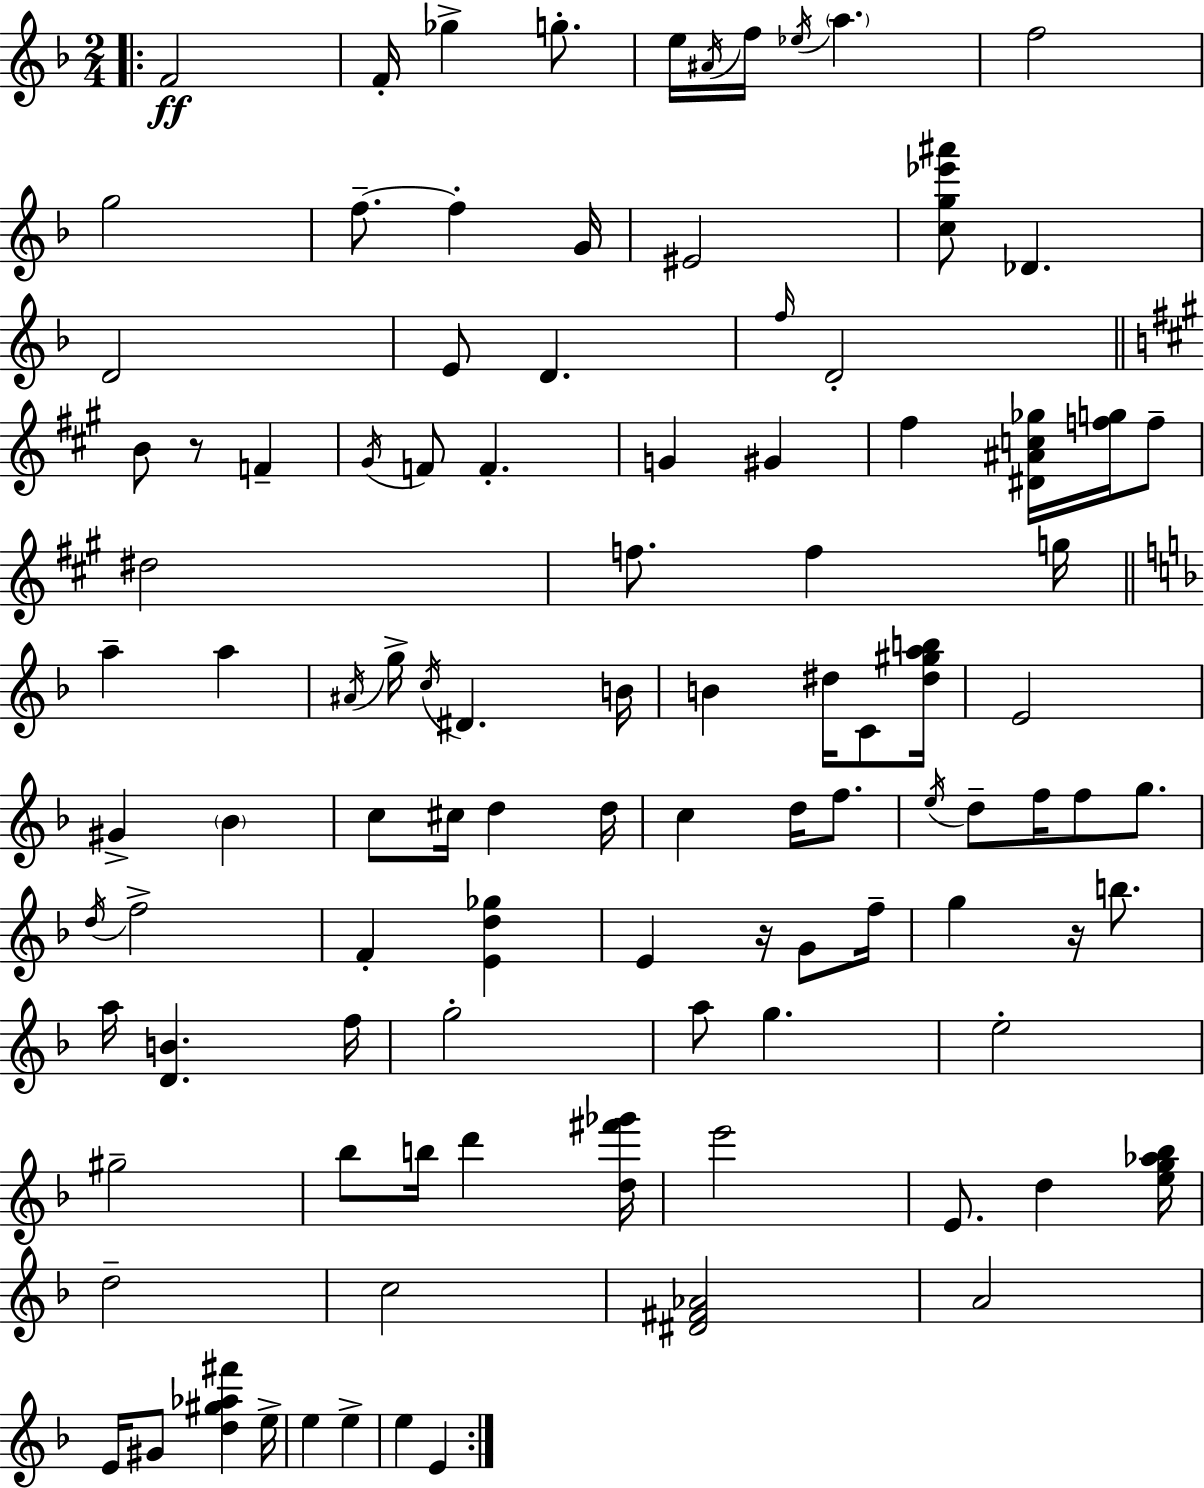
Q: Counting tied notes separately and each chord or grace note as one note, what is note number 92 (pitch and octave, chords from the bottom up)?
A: A4